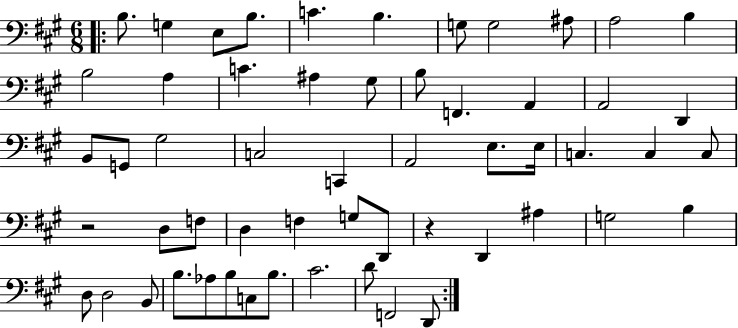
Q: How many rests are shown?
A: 2